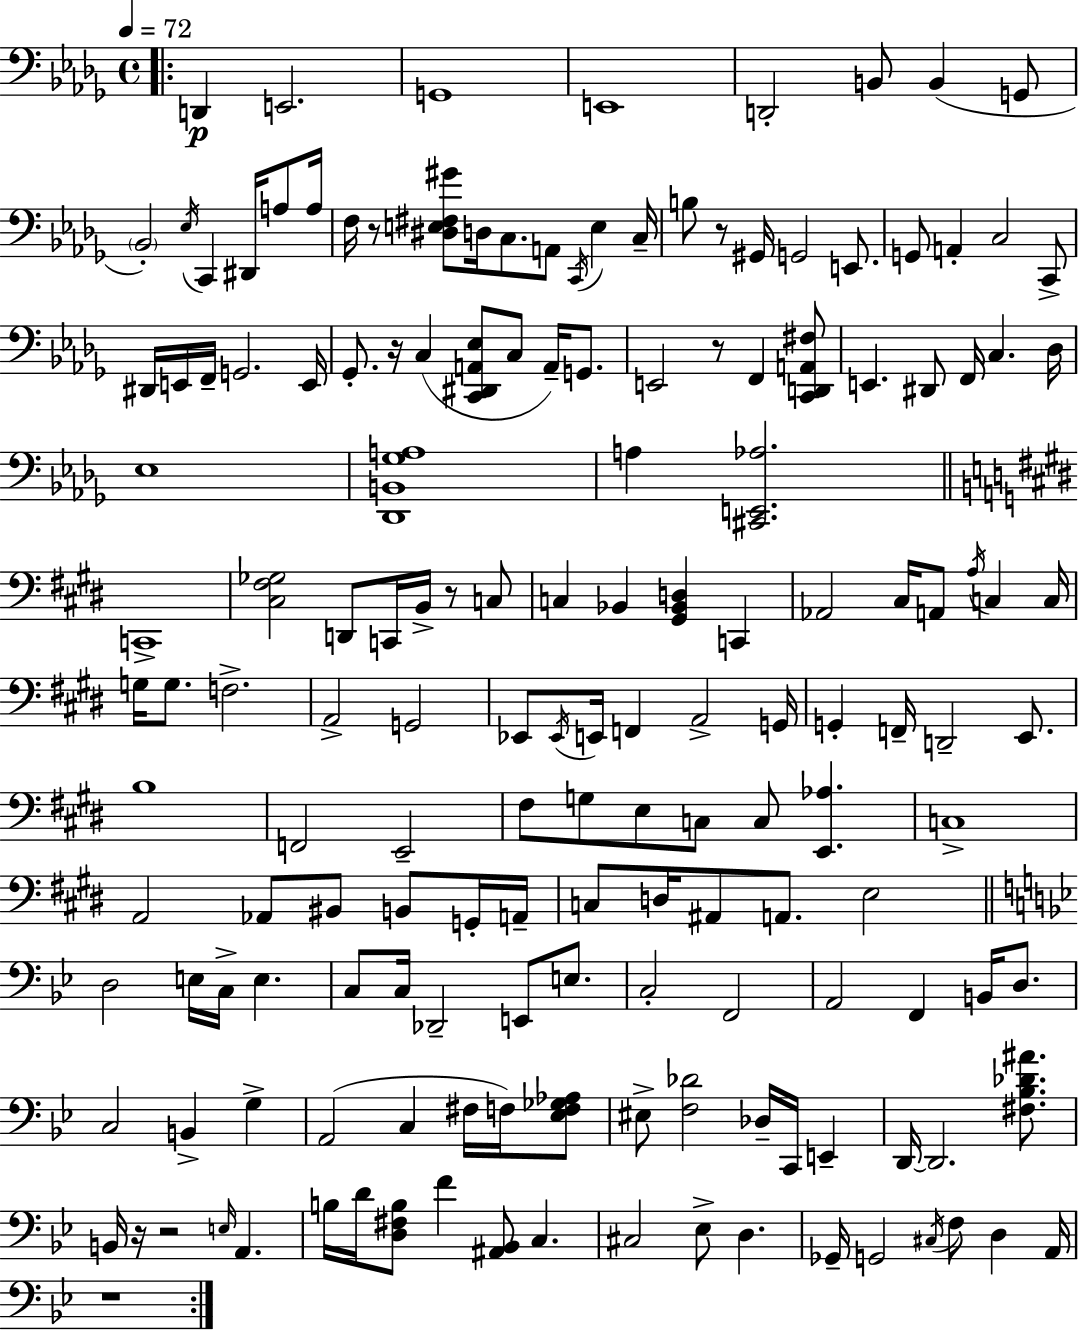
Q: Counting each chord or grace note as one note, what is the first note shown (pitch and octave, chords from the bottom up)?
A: D2